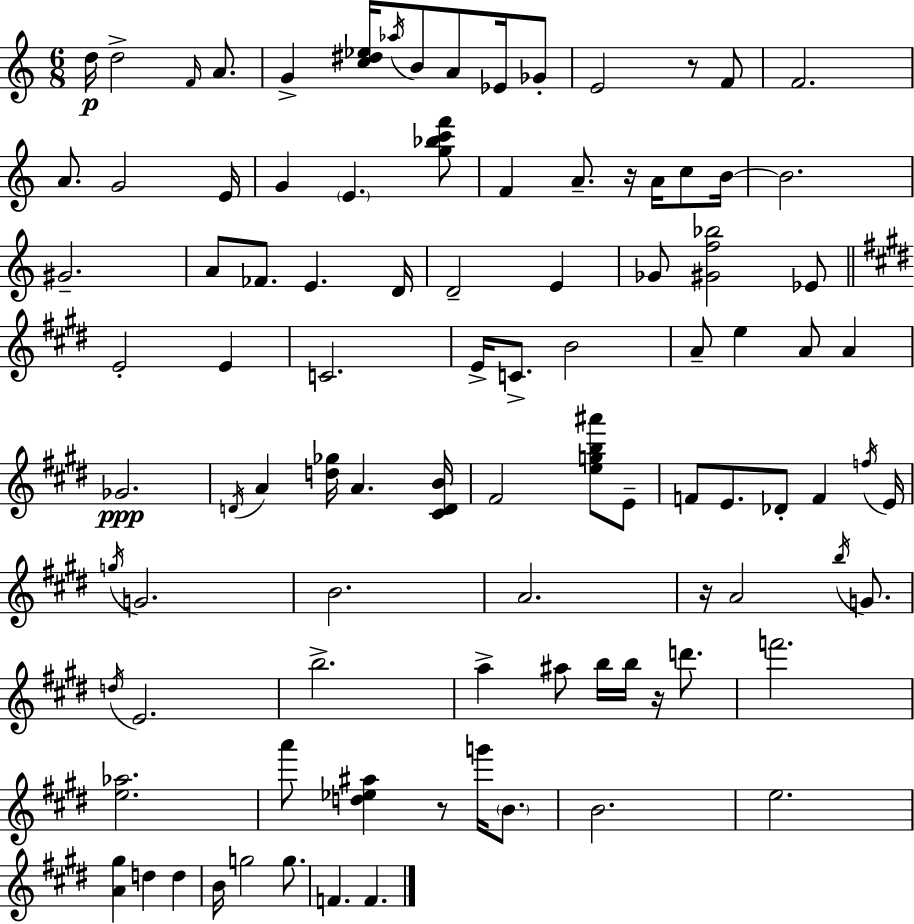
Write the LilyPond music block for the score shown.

{
  \clef treble
  \numericTimeSignature
  \time 6/8
  \key c \major
  d''16\p d''2-> \grace { f'16 } a'8. | g'4-> <c'' dis'' ees''>16 \acciaccatura { aes''16 } b'8 a'8 ees'16 ges'8-. | e'2 r8 f'8 | f'2. | \break a'8. g'2 e'16 | g'4 \parenthesize e'4. <g'' bes'' c''' f'''>8 | f'4 a'8.-- r16 a'16 c''8 b'16~ | b'2. | \break gis'2.-- | a'8 fes'8. e'4. d'16 | d'2-- e'4 | ges'8 <gis' f'' bes''>2 ees'8 | \break \bar "||" \break \key e \major e'2-. e'4 | c'2. | e'16-> c'8.-> b'2 | a'8-- e''4 a'8 a'4 | \break ges'2.\ppp | \acciaccatura { d'16 } a'4 <d'' ges''>16 a'4. <cis' d' b'>16 | fis'2 <e'' g'' b'' ais'''>8 e'8-- | f'8 e'8. des'8-. f'4 \acciaccatura { f''16 } e'16 | \break \acciaccatura { g''16 } g'2. | b'2. | a'2. | r16 a'2 \acciaccatura { b''16 } g'8. | \break \acciaccatura { d''16 } e'2. | b''2.-> | a''4-> ais''8 b''16 b''16 r16 d'''8. | f'''2. | \break <e'' aes''>2. | a'''8 <d'' ees'' ais''>4 r8 g'''16 \parenthesize b'8. | b'2. | e''2. | \break <a' gis''>4 d''4 d''4 | b'16 g''2 g''8. | f'4. f'4. | \bar "|."
}